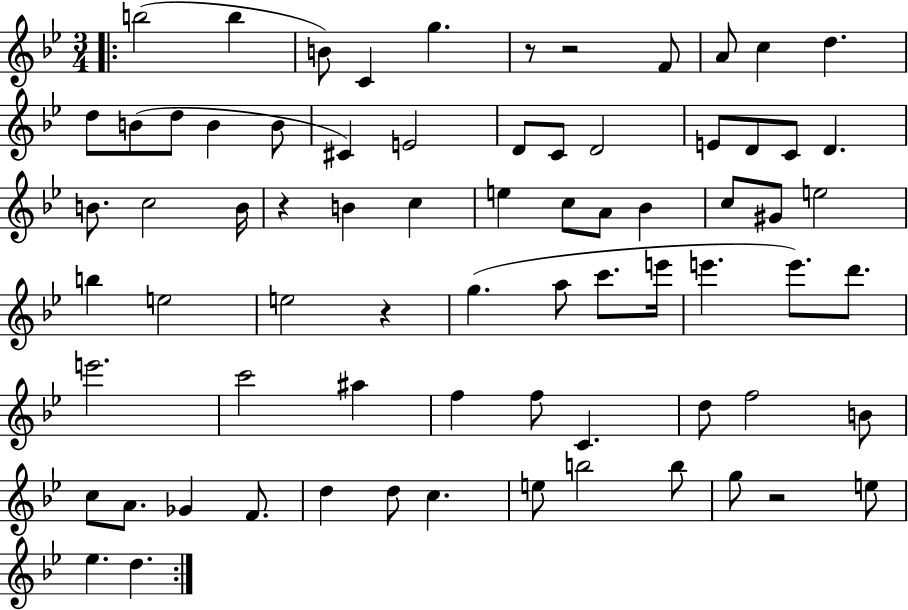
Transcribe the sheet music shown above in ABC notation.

X:1
T:
M:3/4
L:1/8
K:Bb
|: (=b4 =b2 | =B) C2 g3 | z z4 F | A c2 d3 |
d (=B d =B2 =B | ^C2) =E4 | D C D4 | =E D C D3 |
=B3/2 c4 =B/2 | z2 =B2 c2 | =e2 c A B2 | c ^G =e4 |
=b2 =e4 | =e4 z2 | (g3 a c'3/2 =e'/2 | =e'3 =e'3/2) d'3/2 |
=e'6 | c'4 ^a2 | f2 f C3 | d f4 =B |
c A3/2 _G2 F3/2 | d2 d c3 | =e =b4 =b | g z4 =e |
e3 d3 :|